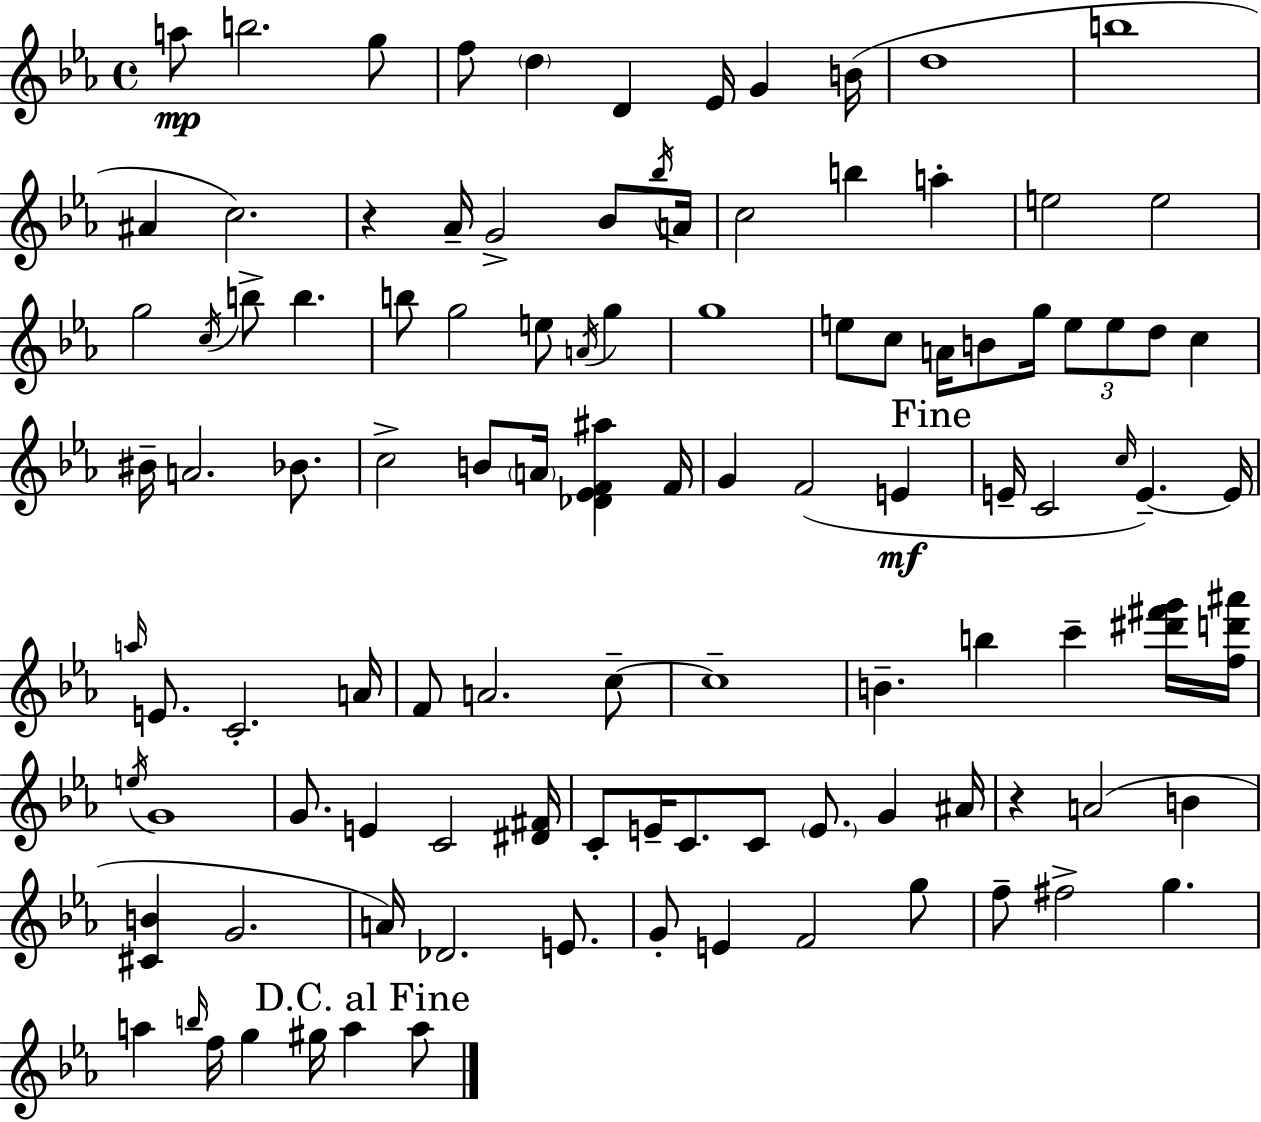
A5/e B5/h. G5/e F5/e D5/q D4/q Eb4/s G4/q B4/s D5/w B5/w A#4/q C5/h. R/q Ab4/s G4/h Bb4/e {Bb5/s} A4/s C5/h B5/q A5/q E5/h E5/h G5/h {C5/s} B5/e B5/q. B5/e G5/h E5/e {A4/s} G5/q G5/w E5/e C5/e A4/s B4/e G5/s 3(E5/e E5/e D5/e) C5/q B#4/s A4/h. Bb4/e. C5/h B4/e A4/s [Db4,Eb4,F4,A#5]/q F4/s G4/q F4/h E4/q E4/s C4/h {C5/s} E4/q. E4/s {A5/s} E4/e. C4/h. A4/s F4/e A4/h. C5/e C5/w B4/q. B5/q C6/q [D#6,F#6,G6]/s [F5,D6,A#6]/s {E5/s} G4/w G4/e. E4/q C4/h [D#4,F#4]/s C4/e E4/s C4/e. C4/e E4/e. G4/q A#4/s R/q A4/h B4/q [C#4,B4]/q G4/h. A4/s Db4/h. E4/e. G4/e E4/q F4/h G5/e F5/e F#5/h G5/q. A5/q {B5/s} F5/s G5/q G#5/s A5/q A5/e